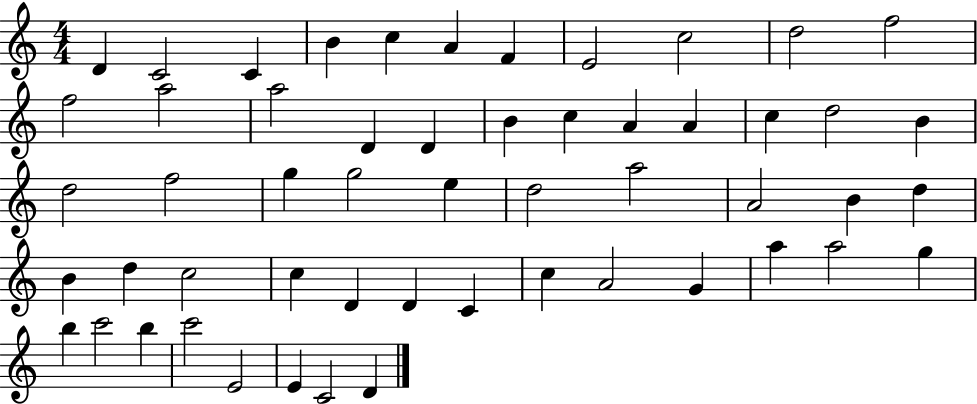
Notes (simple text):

D4/q C4/h C4/q B4/q C5/q A4/q F4/q E4/h C5/h D5/h F5/h F5/h A5/h A5/h D4/q D4/q B4/q C5/q A4/q A4/q C5/q D5/h B4/q D5/h F5/h G5/q G5/h E5/q D5/h A5/h A4/h B4/q D5/q B4/q D5/q C5/h C5/q D4/q D4/q C4/q C5/q A4/h G4/q A5/q A5/h G5/q B5/q C6/h B5/q C6/h E4/h E4/q C4/h D4/q